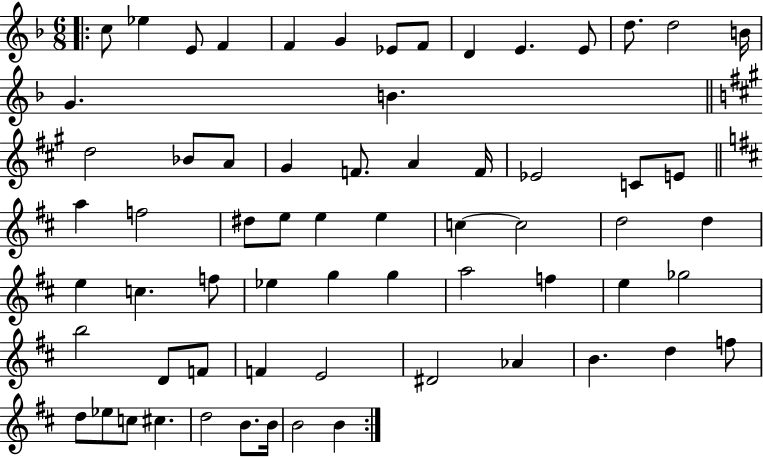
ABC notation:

X:1
T:
M:6/8
L:1/8
K:F
|: c _e2 =E F2 | F2 G2 _E F | D2 E3 E | d3/2 d4 =B/2 |
G3 =B3 ||
K:A
d4 _B A | G2 =F3/2 A2 =F/2 | _E4 =C =E ||
K:Bm
a2 =f4 | ^d e e2 e2 | =c2- =c4 | d4 d2 |
e2 =c3 =f | _e2 g2 g2 | a4 =f2 | e2 _g4 |
b4 D =F | =F2 E4 | ^D4 _A2 | B3 d2 =f |
d _e =c ^c3 | d4 B3/2 B/2 | B4 B2 :|